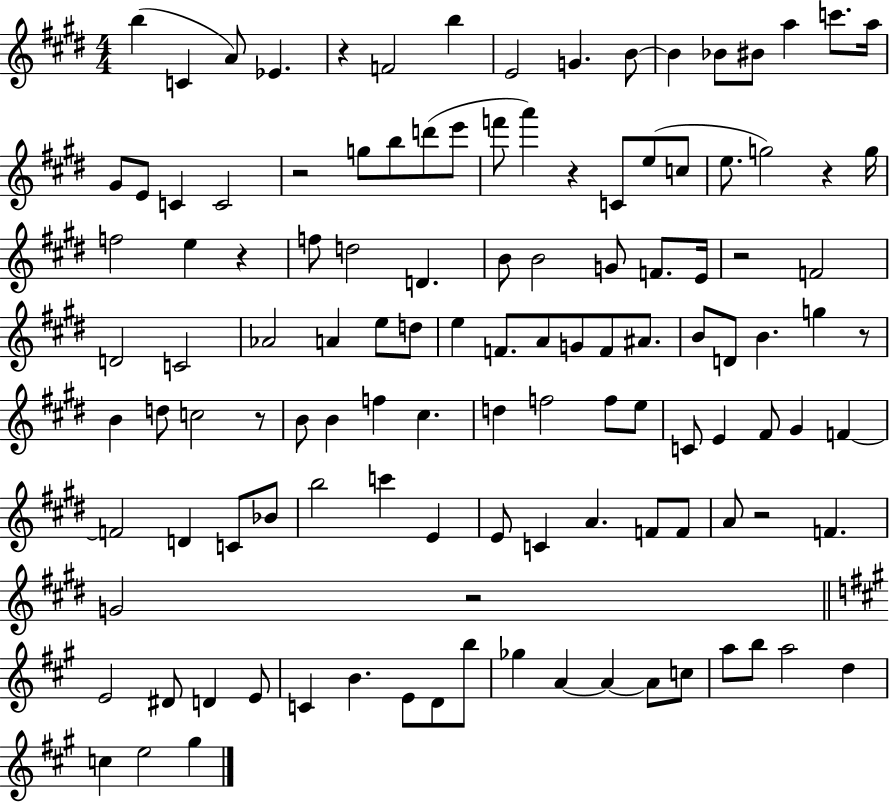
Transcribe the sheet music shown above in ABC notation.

X:1
T:
M:4/4
L:1/8
K:E
(b2 =C2 A) _E3 | z2 =F4 b2 | E4 =G3 B- | B2 _B ^B a2 =c'3/2 a/2 |
G E =C2 =C4 | z4 =g b (=d' e' | =f' a'2) z2 =C (e =c | e3/2 =g4) z2 =g/2 |
=f4 e2 z2 | =f =d4 =D3 | B B4 =G =F3/2 E/2 | z4 =F4 |
=D4 =C4 | _A4 =A2 e =d | e2 =F3/2 A =G =F ^A3/2 | B =D B3 =g2 z |
B2 =d =c4 z | B B2 =f2 c3 | =d2 =f4 =f e | =C E2 F G2 =F2- |
=F4 =D2 =C _B | b4 =c'2 E2 | E =C2 A3 =F =F | A z4 =F3 |
=G4 z4 ||
K:A
E4 ^D =D2 E | =C2 B3 E D b | _g2 A2- A2- A =c | a b a4 d2 |
=c2 e4 g2 |]